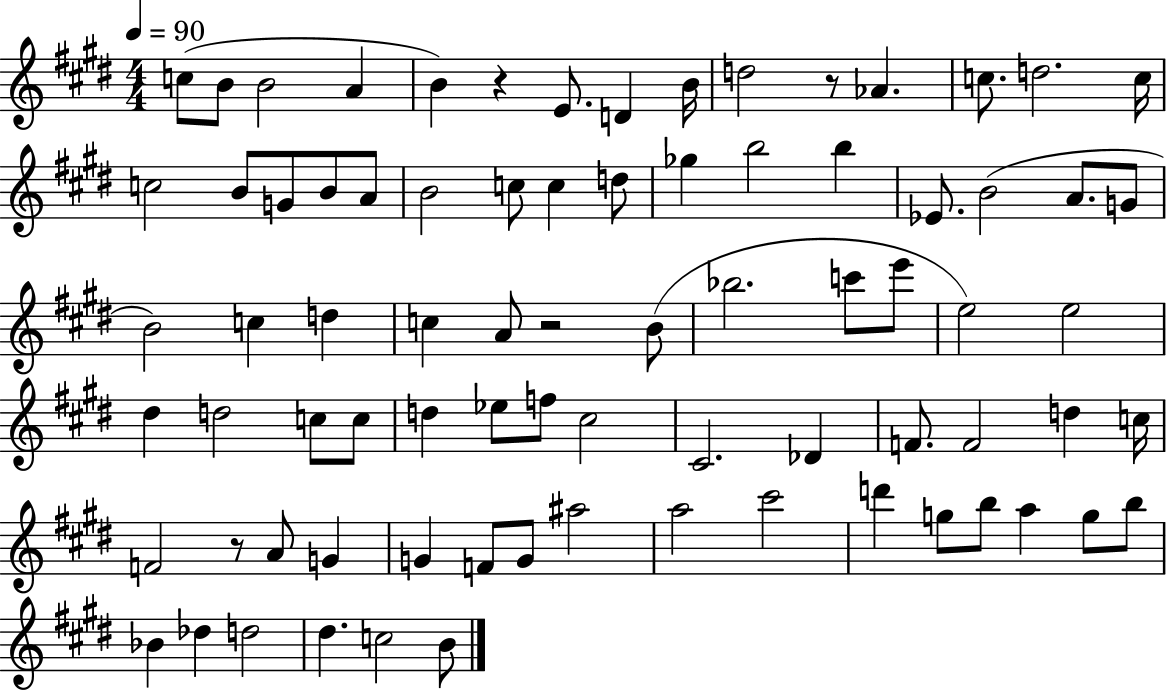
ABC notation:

X:1
T:
M:4/4
L:1/8
Q:1/4=90
K:E
(=c B B4 A2 | B2) z2 E3/2 =D2 B/2 | =d4 z _A3 | =c3/2 =d6 =c/2 |
=c4 B =G B A | B4 =c =c2 =d | _g2 b4 b2 | _E3/2 (B4 A3/2 =G |
B4) =c2 =d2 | =c2 A z4 (B | _b6 =c' e' | e4) e4 |
d2 =d4 =c =c | =d2 _e =f c4 | C6 _D2 | =F3/2 =F4 =d2 =c/2 |
=F4 z A =G2 | =G2 =F =G ^a4 | a4 c'4 | =d'2 =g b a2 =g b |
_B2 _d2 =d4 | d3 =c4 B |]